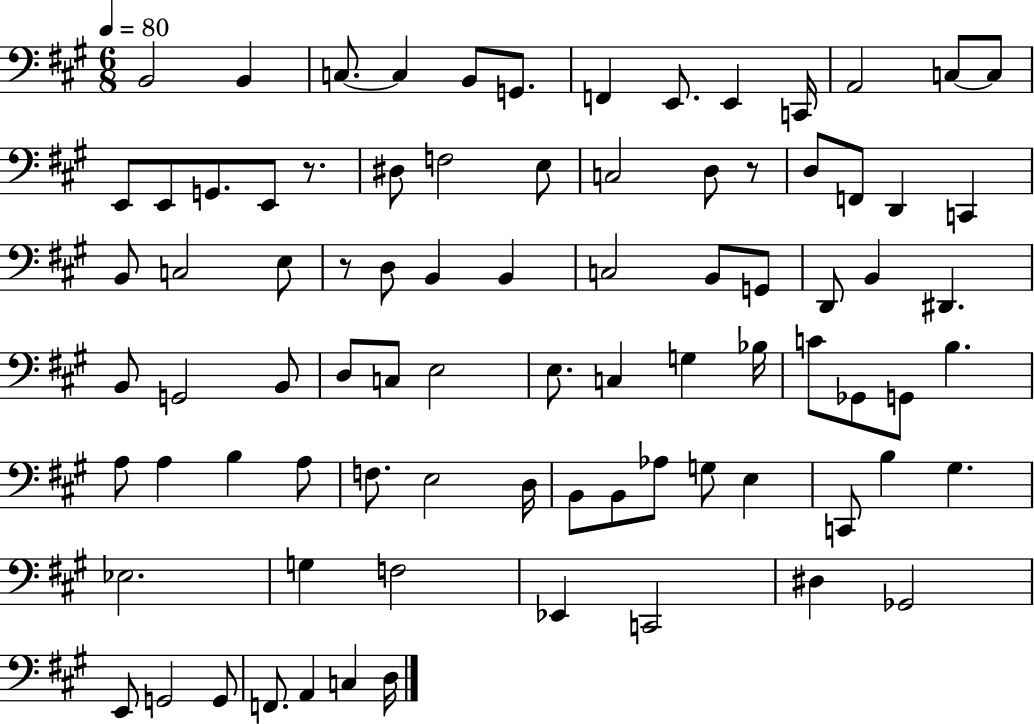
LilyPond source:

{
  \clef bass
  \numericTimeSignature
  \time 6/8
  \key a \major
  \tempo 4 = 80
  b,2 b,4 | c8.~ c4 b,8 g,8. | f,4 e,8. e,4 c,16 | a,2 c8~ c8 | \break e,8 e,8 g,8. e,8 r8. | dis8 f2 e8 | c2 d8 r8 | d8 f,8 d,4 c,4 | \break b,8 c2 e8 | r8 d8 b,4 b,4 | c2 b,8 g,8 | d,8 b,4 dis,4. | \break b,8 g,2 b,8 | d8 c8 e2 | e8. c4 g4 bes16 | c'8 ges,8 g,8 b4. | \break a8 a4 b4 a8 | f8. e2 d16 | b,8 b,8 aes8 g8 e4 | c,8 b4 gis4. | \break ees2. | g4 f2 | ees,4 c,2 | dis4 ges,2 | \break e,8 g,2 g,8 | f,8. a,4 c4 d16 | \bar "|."
}